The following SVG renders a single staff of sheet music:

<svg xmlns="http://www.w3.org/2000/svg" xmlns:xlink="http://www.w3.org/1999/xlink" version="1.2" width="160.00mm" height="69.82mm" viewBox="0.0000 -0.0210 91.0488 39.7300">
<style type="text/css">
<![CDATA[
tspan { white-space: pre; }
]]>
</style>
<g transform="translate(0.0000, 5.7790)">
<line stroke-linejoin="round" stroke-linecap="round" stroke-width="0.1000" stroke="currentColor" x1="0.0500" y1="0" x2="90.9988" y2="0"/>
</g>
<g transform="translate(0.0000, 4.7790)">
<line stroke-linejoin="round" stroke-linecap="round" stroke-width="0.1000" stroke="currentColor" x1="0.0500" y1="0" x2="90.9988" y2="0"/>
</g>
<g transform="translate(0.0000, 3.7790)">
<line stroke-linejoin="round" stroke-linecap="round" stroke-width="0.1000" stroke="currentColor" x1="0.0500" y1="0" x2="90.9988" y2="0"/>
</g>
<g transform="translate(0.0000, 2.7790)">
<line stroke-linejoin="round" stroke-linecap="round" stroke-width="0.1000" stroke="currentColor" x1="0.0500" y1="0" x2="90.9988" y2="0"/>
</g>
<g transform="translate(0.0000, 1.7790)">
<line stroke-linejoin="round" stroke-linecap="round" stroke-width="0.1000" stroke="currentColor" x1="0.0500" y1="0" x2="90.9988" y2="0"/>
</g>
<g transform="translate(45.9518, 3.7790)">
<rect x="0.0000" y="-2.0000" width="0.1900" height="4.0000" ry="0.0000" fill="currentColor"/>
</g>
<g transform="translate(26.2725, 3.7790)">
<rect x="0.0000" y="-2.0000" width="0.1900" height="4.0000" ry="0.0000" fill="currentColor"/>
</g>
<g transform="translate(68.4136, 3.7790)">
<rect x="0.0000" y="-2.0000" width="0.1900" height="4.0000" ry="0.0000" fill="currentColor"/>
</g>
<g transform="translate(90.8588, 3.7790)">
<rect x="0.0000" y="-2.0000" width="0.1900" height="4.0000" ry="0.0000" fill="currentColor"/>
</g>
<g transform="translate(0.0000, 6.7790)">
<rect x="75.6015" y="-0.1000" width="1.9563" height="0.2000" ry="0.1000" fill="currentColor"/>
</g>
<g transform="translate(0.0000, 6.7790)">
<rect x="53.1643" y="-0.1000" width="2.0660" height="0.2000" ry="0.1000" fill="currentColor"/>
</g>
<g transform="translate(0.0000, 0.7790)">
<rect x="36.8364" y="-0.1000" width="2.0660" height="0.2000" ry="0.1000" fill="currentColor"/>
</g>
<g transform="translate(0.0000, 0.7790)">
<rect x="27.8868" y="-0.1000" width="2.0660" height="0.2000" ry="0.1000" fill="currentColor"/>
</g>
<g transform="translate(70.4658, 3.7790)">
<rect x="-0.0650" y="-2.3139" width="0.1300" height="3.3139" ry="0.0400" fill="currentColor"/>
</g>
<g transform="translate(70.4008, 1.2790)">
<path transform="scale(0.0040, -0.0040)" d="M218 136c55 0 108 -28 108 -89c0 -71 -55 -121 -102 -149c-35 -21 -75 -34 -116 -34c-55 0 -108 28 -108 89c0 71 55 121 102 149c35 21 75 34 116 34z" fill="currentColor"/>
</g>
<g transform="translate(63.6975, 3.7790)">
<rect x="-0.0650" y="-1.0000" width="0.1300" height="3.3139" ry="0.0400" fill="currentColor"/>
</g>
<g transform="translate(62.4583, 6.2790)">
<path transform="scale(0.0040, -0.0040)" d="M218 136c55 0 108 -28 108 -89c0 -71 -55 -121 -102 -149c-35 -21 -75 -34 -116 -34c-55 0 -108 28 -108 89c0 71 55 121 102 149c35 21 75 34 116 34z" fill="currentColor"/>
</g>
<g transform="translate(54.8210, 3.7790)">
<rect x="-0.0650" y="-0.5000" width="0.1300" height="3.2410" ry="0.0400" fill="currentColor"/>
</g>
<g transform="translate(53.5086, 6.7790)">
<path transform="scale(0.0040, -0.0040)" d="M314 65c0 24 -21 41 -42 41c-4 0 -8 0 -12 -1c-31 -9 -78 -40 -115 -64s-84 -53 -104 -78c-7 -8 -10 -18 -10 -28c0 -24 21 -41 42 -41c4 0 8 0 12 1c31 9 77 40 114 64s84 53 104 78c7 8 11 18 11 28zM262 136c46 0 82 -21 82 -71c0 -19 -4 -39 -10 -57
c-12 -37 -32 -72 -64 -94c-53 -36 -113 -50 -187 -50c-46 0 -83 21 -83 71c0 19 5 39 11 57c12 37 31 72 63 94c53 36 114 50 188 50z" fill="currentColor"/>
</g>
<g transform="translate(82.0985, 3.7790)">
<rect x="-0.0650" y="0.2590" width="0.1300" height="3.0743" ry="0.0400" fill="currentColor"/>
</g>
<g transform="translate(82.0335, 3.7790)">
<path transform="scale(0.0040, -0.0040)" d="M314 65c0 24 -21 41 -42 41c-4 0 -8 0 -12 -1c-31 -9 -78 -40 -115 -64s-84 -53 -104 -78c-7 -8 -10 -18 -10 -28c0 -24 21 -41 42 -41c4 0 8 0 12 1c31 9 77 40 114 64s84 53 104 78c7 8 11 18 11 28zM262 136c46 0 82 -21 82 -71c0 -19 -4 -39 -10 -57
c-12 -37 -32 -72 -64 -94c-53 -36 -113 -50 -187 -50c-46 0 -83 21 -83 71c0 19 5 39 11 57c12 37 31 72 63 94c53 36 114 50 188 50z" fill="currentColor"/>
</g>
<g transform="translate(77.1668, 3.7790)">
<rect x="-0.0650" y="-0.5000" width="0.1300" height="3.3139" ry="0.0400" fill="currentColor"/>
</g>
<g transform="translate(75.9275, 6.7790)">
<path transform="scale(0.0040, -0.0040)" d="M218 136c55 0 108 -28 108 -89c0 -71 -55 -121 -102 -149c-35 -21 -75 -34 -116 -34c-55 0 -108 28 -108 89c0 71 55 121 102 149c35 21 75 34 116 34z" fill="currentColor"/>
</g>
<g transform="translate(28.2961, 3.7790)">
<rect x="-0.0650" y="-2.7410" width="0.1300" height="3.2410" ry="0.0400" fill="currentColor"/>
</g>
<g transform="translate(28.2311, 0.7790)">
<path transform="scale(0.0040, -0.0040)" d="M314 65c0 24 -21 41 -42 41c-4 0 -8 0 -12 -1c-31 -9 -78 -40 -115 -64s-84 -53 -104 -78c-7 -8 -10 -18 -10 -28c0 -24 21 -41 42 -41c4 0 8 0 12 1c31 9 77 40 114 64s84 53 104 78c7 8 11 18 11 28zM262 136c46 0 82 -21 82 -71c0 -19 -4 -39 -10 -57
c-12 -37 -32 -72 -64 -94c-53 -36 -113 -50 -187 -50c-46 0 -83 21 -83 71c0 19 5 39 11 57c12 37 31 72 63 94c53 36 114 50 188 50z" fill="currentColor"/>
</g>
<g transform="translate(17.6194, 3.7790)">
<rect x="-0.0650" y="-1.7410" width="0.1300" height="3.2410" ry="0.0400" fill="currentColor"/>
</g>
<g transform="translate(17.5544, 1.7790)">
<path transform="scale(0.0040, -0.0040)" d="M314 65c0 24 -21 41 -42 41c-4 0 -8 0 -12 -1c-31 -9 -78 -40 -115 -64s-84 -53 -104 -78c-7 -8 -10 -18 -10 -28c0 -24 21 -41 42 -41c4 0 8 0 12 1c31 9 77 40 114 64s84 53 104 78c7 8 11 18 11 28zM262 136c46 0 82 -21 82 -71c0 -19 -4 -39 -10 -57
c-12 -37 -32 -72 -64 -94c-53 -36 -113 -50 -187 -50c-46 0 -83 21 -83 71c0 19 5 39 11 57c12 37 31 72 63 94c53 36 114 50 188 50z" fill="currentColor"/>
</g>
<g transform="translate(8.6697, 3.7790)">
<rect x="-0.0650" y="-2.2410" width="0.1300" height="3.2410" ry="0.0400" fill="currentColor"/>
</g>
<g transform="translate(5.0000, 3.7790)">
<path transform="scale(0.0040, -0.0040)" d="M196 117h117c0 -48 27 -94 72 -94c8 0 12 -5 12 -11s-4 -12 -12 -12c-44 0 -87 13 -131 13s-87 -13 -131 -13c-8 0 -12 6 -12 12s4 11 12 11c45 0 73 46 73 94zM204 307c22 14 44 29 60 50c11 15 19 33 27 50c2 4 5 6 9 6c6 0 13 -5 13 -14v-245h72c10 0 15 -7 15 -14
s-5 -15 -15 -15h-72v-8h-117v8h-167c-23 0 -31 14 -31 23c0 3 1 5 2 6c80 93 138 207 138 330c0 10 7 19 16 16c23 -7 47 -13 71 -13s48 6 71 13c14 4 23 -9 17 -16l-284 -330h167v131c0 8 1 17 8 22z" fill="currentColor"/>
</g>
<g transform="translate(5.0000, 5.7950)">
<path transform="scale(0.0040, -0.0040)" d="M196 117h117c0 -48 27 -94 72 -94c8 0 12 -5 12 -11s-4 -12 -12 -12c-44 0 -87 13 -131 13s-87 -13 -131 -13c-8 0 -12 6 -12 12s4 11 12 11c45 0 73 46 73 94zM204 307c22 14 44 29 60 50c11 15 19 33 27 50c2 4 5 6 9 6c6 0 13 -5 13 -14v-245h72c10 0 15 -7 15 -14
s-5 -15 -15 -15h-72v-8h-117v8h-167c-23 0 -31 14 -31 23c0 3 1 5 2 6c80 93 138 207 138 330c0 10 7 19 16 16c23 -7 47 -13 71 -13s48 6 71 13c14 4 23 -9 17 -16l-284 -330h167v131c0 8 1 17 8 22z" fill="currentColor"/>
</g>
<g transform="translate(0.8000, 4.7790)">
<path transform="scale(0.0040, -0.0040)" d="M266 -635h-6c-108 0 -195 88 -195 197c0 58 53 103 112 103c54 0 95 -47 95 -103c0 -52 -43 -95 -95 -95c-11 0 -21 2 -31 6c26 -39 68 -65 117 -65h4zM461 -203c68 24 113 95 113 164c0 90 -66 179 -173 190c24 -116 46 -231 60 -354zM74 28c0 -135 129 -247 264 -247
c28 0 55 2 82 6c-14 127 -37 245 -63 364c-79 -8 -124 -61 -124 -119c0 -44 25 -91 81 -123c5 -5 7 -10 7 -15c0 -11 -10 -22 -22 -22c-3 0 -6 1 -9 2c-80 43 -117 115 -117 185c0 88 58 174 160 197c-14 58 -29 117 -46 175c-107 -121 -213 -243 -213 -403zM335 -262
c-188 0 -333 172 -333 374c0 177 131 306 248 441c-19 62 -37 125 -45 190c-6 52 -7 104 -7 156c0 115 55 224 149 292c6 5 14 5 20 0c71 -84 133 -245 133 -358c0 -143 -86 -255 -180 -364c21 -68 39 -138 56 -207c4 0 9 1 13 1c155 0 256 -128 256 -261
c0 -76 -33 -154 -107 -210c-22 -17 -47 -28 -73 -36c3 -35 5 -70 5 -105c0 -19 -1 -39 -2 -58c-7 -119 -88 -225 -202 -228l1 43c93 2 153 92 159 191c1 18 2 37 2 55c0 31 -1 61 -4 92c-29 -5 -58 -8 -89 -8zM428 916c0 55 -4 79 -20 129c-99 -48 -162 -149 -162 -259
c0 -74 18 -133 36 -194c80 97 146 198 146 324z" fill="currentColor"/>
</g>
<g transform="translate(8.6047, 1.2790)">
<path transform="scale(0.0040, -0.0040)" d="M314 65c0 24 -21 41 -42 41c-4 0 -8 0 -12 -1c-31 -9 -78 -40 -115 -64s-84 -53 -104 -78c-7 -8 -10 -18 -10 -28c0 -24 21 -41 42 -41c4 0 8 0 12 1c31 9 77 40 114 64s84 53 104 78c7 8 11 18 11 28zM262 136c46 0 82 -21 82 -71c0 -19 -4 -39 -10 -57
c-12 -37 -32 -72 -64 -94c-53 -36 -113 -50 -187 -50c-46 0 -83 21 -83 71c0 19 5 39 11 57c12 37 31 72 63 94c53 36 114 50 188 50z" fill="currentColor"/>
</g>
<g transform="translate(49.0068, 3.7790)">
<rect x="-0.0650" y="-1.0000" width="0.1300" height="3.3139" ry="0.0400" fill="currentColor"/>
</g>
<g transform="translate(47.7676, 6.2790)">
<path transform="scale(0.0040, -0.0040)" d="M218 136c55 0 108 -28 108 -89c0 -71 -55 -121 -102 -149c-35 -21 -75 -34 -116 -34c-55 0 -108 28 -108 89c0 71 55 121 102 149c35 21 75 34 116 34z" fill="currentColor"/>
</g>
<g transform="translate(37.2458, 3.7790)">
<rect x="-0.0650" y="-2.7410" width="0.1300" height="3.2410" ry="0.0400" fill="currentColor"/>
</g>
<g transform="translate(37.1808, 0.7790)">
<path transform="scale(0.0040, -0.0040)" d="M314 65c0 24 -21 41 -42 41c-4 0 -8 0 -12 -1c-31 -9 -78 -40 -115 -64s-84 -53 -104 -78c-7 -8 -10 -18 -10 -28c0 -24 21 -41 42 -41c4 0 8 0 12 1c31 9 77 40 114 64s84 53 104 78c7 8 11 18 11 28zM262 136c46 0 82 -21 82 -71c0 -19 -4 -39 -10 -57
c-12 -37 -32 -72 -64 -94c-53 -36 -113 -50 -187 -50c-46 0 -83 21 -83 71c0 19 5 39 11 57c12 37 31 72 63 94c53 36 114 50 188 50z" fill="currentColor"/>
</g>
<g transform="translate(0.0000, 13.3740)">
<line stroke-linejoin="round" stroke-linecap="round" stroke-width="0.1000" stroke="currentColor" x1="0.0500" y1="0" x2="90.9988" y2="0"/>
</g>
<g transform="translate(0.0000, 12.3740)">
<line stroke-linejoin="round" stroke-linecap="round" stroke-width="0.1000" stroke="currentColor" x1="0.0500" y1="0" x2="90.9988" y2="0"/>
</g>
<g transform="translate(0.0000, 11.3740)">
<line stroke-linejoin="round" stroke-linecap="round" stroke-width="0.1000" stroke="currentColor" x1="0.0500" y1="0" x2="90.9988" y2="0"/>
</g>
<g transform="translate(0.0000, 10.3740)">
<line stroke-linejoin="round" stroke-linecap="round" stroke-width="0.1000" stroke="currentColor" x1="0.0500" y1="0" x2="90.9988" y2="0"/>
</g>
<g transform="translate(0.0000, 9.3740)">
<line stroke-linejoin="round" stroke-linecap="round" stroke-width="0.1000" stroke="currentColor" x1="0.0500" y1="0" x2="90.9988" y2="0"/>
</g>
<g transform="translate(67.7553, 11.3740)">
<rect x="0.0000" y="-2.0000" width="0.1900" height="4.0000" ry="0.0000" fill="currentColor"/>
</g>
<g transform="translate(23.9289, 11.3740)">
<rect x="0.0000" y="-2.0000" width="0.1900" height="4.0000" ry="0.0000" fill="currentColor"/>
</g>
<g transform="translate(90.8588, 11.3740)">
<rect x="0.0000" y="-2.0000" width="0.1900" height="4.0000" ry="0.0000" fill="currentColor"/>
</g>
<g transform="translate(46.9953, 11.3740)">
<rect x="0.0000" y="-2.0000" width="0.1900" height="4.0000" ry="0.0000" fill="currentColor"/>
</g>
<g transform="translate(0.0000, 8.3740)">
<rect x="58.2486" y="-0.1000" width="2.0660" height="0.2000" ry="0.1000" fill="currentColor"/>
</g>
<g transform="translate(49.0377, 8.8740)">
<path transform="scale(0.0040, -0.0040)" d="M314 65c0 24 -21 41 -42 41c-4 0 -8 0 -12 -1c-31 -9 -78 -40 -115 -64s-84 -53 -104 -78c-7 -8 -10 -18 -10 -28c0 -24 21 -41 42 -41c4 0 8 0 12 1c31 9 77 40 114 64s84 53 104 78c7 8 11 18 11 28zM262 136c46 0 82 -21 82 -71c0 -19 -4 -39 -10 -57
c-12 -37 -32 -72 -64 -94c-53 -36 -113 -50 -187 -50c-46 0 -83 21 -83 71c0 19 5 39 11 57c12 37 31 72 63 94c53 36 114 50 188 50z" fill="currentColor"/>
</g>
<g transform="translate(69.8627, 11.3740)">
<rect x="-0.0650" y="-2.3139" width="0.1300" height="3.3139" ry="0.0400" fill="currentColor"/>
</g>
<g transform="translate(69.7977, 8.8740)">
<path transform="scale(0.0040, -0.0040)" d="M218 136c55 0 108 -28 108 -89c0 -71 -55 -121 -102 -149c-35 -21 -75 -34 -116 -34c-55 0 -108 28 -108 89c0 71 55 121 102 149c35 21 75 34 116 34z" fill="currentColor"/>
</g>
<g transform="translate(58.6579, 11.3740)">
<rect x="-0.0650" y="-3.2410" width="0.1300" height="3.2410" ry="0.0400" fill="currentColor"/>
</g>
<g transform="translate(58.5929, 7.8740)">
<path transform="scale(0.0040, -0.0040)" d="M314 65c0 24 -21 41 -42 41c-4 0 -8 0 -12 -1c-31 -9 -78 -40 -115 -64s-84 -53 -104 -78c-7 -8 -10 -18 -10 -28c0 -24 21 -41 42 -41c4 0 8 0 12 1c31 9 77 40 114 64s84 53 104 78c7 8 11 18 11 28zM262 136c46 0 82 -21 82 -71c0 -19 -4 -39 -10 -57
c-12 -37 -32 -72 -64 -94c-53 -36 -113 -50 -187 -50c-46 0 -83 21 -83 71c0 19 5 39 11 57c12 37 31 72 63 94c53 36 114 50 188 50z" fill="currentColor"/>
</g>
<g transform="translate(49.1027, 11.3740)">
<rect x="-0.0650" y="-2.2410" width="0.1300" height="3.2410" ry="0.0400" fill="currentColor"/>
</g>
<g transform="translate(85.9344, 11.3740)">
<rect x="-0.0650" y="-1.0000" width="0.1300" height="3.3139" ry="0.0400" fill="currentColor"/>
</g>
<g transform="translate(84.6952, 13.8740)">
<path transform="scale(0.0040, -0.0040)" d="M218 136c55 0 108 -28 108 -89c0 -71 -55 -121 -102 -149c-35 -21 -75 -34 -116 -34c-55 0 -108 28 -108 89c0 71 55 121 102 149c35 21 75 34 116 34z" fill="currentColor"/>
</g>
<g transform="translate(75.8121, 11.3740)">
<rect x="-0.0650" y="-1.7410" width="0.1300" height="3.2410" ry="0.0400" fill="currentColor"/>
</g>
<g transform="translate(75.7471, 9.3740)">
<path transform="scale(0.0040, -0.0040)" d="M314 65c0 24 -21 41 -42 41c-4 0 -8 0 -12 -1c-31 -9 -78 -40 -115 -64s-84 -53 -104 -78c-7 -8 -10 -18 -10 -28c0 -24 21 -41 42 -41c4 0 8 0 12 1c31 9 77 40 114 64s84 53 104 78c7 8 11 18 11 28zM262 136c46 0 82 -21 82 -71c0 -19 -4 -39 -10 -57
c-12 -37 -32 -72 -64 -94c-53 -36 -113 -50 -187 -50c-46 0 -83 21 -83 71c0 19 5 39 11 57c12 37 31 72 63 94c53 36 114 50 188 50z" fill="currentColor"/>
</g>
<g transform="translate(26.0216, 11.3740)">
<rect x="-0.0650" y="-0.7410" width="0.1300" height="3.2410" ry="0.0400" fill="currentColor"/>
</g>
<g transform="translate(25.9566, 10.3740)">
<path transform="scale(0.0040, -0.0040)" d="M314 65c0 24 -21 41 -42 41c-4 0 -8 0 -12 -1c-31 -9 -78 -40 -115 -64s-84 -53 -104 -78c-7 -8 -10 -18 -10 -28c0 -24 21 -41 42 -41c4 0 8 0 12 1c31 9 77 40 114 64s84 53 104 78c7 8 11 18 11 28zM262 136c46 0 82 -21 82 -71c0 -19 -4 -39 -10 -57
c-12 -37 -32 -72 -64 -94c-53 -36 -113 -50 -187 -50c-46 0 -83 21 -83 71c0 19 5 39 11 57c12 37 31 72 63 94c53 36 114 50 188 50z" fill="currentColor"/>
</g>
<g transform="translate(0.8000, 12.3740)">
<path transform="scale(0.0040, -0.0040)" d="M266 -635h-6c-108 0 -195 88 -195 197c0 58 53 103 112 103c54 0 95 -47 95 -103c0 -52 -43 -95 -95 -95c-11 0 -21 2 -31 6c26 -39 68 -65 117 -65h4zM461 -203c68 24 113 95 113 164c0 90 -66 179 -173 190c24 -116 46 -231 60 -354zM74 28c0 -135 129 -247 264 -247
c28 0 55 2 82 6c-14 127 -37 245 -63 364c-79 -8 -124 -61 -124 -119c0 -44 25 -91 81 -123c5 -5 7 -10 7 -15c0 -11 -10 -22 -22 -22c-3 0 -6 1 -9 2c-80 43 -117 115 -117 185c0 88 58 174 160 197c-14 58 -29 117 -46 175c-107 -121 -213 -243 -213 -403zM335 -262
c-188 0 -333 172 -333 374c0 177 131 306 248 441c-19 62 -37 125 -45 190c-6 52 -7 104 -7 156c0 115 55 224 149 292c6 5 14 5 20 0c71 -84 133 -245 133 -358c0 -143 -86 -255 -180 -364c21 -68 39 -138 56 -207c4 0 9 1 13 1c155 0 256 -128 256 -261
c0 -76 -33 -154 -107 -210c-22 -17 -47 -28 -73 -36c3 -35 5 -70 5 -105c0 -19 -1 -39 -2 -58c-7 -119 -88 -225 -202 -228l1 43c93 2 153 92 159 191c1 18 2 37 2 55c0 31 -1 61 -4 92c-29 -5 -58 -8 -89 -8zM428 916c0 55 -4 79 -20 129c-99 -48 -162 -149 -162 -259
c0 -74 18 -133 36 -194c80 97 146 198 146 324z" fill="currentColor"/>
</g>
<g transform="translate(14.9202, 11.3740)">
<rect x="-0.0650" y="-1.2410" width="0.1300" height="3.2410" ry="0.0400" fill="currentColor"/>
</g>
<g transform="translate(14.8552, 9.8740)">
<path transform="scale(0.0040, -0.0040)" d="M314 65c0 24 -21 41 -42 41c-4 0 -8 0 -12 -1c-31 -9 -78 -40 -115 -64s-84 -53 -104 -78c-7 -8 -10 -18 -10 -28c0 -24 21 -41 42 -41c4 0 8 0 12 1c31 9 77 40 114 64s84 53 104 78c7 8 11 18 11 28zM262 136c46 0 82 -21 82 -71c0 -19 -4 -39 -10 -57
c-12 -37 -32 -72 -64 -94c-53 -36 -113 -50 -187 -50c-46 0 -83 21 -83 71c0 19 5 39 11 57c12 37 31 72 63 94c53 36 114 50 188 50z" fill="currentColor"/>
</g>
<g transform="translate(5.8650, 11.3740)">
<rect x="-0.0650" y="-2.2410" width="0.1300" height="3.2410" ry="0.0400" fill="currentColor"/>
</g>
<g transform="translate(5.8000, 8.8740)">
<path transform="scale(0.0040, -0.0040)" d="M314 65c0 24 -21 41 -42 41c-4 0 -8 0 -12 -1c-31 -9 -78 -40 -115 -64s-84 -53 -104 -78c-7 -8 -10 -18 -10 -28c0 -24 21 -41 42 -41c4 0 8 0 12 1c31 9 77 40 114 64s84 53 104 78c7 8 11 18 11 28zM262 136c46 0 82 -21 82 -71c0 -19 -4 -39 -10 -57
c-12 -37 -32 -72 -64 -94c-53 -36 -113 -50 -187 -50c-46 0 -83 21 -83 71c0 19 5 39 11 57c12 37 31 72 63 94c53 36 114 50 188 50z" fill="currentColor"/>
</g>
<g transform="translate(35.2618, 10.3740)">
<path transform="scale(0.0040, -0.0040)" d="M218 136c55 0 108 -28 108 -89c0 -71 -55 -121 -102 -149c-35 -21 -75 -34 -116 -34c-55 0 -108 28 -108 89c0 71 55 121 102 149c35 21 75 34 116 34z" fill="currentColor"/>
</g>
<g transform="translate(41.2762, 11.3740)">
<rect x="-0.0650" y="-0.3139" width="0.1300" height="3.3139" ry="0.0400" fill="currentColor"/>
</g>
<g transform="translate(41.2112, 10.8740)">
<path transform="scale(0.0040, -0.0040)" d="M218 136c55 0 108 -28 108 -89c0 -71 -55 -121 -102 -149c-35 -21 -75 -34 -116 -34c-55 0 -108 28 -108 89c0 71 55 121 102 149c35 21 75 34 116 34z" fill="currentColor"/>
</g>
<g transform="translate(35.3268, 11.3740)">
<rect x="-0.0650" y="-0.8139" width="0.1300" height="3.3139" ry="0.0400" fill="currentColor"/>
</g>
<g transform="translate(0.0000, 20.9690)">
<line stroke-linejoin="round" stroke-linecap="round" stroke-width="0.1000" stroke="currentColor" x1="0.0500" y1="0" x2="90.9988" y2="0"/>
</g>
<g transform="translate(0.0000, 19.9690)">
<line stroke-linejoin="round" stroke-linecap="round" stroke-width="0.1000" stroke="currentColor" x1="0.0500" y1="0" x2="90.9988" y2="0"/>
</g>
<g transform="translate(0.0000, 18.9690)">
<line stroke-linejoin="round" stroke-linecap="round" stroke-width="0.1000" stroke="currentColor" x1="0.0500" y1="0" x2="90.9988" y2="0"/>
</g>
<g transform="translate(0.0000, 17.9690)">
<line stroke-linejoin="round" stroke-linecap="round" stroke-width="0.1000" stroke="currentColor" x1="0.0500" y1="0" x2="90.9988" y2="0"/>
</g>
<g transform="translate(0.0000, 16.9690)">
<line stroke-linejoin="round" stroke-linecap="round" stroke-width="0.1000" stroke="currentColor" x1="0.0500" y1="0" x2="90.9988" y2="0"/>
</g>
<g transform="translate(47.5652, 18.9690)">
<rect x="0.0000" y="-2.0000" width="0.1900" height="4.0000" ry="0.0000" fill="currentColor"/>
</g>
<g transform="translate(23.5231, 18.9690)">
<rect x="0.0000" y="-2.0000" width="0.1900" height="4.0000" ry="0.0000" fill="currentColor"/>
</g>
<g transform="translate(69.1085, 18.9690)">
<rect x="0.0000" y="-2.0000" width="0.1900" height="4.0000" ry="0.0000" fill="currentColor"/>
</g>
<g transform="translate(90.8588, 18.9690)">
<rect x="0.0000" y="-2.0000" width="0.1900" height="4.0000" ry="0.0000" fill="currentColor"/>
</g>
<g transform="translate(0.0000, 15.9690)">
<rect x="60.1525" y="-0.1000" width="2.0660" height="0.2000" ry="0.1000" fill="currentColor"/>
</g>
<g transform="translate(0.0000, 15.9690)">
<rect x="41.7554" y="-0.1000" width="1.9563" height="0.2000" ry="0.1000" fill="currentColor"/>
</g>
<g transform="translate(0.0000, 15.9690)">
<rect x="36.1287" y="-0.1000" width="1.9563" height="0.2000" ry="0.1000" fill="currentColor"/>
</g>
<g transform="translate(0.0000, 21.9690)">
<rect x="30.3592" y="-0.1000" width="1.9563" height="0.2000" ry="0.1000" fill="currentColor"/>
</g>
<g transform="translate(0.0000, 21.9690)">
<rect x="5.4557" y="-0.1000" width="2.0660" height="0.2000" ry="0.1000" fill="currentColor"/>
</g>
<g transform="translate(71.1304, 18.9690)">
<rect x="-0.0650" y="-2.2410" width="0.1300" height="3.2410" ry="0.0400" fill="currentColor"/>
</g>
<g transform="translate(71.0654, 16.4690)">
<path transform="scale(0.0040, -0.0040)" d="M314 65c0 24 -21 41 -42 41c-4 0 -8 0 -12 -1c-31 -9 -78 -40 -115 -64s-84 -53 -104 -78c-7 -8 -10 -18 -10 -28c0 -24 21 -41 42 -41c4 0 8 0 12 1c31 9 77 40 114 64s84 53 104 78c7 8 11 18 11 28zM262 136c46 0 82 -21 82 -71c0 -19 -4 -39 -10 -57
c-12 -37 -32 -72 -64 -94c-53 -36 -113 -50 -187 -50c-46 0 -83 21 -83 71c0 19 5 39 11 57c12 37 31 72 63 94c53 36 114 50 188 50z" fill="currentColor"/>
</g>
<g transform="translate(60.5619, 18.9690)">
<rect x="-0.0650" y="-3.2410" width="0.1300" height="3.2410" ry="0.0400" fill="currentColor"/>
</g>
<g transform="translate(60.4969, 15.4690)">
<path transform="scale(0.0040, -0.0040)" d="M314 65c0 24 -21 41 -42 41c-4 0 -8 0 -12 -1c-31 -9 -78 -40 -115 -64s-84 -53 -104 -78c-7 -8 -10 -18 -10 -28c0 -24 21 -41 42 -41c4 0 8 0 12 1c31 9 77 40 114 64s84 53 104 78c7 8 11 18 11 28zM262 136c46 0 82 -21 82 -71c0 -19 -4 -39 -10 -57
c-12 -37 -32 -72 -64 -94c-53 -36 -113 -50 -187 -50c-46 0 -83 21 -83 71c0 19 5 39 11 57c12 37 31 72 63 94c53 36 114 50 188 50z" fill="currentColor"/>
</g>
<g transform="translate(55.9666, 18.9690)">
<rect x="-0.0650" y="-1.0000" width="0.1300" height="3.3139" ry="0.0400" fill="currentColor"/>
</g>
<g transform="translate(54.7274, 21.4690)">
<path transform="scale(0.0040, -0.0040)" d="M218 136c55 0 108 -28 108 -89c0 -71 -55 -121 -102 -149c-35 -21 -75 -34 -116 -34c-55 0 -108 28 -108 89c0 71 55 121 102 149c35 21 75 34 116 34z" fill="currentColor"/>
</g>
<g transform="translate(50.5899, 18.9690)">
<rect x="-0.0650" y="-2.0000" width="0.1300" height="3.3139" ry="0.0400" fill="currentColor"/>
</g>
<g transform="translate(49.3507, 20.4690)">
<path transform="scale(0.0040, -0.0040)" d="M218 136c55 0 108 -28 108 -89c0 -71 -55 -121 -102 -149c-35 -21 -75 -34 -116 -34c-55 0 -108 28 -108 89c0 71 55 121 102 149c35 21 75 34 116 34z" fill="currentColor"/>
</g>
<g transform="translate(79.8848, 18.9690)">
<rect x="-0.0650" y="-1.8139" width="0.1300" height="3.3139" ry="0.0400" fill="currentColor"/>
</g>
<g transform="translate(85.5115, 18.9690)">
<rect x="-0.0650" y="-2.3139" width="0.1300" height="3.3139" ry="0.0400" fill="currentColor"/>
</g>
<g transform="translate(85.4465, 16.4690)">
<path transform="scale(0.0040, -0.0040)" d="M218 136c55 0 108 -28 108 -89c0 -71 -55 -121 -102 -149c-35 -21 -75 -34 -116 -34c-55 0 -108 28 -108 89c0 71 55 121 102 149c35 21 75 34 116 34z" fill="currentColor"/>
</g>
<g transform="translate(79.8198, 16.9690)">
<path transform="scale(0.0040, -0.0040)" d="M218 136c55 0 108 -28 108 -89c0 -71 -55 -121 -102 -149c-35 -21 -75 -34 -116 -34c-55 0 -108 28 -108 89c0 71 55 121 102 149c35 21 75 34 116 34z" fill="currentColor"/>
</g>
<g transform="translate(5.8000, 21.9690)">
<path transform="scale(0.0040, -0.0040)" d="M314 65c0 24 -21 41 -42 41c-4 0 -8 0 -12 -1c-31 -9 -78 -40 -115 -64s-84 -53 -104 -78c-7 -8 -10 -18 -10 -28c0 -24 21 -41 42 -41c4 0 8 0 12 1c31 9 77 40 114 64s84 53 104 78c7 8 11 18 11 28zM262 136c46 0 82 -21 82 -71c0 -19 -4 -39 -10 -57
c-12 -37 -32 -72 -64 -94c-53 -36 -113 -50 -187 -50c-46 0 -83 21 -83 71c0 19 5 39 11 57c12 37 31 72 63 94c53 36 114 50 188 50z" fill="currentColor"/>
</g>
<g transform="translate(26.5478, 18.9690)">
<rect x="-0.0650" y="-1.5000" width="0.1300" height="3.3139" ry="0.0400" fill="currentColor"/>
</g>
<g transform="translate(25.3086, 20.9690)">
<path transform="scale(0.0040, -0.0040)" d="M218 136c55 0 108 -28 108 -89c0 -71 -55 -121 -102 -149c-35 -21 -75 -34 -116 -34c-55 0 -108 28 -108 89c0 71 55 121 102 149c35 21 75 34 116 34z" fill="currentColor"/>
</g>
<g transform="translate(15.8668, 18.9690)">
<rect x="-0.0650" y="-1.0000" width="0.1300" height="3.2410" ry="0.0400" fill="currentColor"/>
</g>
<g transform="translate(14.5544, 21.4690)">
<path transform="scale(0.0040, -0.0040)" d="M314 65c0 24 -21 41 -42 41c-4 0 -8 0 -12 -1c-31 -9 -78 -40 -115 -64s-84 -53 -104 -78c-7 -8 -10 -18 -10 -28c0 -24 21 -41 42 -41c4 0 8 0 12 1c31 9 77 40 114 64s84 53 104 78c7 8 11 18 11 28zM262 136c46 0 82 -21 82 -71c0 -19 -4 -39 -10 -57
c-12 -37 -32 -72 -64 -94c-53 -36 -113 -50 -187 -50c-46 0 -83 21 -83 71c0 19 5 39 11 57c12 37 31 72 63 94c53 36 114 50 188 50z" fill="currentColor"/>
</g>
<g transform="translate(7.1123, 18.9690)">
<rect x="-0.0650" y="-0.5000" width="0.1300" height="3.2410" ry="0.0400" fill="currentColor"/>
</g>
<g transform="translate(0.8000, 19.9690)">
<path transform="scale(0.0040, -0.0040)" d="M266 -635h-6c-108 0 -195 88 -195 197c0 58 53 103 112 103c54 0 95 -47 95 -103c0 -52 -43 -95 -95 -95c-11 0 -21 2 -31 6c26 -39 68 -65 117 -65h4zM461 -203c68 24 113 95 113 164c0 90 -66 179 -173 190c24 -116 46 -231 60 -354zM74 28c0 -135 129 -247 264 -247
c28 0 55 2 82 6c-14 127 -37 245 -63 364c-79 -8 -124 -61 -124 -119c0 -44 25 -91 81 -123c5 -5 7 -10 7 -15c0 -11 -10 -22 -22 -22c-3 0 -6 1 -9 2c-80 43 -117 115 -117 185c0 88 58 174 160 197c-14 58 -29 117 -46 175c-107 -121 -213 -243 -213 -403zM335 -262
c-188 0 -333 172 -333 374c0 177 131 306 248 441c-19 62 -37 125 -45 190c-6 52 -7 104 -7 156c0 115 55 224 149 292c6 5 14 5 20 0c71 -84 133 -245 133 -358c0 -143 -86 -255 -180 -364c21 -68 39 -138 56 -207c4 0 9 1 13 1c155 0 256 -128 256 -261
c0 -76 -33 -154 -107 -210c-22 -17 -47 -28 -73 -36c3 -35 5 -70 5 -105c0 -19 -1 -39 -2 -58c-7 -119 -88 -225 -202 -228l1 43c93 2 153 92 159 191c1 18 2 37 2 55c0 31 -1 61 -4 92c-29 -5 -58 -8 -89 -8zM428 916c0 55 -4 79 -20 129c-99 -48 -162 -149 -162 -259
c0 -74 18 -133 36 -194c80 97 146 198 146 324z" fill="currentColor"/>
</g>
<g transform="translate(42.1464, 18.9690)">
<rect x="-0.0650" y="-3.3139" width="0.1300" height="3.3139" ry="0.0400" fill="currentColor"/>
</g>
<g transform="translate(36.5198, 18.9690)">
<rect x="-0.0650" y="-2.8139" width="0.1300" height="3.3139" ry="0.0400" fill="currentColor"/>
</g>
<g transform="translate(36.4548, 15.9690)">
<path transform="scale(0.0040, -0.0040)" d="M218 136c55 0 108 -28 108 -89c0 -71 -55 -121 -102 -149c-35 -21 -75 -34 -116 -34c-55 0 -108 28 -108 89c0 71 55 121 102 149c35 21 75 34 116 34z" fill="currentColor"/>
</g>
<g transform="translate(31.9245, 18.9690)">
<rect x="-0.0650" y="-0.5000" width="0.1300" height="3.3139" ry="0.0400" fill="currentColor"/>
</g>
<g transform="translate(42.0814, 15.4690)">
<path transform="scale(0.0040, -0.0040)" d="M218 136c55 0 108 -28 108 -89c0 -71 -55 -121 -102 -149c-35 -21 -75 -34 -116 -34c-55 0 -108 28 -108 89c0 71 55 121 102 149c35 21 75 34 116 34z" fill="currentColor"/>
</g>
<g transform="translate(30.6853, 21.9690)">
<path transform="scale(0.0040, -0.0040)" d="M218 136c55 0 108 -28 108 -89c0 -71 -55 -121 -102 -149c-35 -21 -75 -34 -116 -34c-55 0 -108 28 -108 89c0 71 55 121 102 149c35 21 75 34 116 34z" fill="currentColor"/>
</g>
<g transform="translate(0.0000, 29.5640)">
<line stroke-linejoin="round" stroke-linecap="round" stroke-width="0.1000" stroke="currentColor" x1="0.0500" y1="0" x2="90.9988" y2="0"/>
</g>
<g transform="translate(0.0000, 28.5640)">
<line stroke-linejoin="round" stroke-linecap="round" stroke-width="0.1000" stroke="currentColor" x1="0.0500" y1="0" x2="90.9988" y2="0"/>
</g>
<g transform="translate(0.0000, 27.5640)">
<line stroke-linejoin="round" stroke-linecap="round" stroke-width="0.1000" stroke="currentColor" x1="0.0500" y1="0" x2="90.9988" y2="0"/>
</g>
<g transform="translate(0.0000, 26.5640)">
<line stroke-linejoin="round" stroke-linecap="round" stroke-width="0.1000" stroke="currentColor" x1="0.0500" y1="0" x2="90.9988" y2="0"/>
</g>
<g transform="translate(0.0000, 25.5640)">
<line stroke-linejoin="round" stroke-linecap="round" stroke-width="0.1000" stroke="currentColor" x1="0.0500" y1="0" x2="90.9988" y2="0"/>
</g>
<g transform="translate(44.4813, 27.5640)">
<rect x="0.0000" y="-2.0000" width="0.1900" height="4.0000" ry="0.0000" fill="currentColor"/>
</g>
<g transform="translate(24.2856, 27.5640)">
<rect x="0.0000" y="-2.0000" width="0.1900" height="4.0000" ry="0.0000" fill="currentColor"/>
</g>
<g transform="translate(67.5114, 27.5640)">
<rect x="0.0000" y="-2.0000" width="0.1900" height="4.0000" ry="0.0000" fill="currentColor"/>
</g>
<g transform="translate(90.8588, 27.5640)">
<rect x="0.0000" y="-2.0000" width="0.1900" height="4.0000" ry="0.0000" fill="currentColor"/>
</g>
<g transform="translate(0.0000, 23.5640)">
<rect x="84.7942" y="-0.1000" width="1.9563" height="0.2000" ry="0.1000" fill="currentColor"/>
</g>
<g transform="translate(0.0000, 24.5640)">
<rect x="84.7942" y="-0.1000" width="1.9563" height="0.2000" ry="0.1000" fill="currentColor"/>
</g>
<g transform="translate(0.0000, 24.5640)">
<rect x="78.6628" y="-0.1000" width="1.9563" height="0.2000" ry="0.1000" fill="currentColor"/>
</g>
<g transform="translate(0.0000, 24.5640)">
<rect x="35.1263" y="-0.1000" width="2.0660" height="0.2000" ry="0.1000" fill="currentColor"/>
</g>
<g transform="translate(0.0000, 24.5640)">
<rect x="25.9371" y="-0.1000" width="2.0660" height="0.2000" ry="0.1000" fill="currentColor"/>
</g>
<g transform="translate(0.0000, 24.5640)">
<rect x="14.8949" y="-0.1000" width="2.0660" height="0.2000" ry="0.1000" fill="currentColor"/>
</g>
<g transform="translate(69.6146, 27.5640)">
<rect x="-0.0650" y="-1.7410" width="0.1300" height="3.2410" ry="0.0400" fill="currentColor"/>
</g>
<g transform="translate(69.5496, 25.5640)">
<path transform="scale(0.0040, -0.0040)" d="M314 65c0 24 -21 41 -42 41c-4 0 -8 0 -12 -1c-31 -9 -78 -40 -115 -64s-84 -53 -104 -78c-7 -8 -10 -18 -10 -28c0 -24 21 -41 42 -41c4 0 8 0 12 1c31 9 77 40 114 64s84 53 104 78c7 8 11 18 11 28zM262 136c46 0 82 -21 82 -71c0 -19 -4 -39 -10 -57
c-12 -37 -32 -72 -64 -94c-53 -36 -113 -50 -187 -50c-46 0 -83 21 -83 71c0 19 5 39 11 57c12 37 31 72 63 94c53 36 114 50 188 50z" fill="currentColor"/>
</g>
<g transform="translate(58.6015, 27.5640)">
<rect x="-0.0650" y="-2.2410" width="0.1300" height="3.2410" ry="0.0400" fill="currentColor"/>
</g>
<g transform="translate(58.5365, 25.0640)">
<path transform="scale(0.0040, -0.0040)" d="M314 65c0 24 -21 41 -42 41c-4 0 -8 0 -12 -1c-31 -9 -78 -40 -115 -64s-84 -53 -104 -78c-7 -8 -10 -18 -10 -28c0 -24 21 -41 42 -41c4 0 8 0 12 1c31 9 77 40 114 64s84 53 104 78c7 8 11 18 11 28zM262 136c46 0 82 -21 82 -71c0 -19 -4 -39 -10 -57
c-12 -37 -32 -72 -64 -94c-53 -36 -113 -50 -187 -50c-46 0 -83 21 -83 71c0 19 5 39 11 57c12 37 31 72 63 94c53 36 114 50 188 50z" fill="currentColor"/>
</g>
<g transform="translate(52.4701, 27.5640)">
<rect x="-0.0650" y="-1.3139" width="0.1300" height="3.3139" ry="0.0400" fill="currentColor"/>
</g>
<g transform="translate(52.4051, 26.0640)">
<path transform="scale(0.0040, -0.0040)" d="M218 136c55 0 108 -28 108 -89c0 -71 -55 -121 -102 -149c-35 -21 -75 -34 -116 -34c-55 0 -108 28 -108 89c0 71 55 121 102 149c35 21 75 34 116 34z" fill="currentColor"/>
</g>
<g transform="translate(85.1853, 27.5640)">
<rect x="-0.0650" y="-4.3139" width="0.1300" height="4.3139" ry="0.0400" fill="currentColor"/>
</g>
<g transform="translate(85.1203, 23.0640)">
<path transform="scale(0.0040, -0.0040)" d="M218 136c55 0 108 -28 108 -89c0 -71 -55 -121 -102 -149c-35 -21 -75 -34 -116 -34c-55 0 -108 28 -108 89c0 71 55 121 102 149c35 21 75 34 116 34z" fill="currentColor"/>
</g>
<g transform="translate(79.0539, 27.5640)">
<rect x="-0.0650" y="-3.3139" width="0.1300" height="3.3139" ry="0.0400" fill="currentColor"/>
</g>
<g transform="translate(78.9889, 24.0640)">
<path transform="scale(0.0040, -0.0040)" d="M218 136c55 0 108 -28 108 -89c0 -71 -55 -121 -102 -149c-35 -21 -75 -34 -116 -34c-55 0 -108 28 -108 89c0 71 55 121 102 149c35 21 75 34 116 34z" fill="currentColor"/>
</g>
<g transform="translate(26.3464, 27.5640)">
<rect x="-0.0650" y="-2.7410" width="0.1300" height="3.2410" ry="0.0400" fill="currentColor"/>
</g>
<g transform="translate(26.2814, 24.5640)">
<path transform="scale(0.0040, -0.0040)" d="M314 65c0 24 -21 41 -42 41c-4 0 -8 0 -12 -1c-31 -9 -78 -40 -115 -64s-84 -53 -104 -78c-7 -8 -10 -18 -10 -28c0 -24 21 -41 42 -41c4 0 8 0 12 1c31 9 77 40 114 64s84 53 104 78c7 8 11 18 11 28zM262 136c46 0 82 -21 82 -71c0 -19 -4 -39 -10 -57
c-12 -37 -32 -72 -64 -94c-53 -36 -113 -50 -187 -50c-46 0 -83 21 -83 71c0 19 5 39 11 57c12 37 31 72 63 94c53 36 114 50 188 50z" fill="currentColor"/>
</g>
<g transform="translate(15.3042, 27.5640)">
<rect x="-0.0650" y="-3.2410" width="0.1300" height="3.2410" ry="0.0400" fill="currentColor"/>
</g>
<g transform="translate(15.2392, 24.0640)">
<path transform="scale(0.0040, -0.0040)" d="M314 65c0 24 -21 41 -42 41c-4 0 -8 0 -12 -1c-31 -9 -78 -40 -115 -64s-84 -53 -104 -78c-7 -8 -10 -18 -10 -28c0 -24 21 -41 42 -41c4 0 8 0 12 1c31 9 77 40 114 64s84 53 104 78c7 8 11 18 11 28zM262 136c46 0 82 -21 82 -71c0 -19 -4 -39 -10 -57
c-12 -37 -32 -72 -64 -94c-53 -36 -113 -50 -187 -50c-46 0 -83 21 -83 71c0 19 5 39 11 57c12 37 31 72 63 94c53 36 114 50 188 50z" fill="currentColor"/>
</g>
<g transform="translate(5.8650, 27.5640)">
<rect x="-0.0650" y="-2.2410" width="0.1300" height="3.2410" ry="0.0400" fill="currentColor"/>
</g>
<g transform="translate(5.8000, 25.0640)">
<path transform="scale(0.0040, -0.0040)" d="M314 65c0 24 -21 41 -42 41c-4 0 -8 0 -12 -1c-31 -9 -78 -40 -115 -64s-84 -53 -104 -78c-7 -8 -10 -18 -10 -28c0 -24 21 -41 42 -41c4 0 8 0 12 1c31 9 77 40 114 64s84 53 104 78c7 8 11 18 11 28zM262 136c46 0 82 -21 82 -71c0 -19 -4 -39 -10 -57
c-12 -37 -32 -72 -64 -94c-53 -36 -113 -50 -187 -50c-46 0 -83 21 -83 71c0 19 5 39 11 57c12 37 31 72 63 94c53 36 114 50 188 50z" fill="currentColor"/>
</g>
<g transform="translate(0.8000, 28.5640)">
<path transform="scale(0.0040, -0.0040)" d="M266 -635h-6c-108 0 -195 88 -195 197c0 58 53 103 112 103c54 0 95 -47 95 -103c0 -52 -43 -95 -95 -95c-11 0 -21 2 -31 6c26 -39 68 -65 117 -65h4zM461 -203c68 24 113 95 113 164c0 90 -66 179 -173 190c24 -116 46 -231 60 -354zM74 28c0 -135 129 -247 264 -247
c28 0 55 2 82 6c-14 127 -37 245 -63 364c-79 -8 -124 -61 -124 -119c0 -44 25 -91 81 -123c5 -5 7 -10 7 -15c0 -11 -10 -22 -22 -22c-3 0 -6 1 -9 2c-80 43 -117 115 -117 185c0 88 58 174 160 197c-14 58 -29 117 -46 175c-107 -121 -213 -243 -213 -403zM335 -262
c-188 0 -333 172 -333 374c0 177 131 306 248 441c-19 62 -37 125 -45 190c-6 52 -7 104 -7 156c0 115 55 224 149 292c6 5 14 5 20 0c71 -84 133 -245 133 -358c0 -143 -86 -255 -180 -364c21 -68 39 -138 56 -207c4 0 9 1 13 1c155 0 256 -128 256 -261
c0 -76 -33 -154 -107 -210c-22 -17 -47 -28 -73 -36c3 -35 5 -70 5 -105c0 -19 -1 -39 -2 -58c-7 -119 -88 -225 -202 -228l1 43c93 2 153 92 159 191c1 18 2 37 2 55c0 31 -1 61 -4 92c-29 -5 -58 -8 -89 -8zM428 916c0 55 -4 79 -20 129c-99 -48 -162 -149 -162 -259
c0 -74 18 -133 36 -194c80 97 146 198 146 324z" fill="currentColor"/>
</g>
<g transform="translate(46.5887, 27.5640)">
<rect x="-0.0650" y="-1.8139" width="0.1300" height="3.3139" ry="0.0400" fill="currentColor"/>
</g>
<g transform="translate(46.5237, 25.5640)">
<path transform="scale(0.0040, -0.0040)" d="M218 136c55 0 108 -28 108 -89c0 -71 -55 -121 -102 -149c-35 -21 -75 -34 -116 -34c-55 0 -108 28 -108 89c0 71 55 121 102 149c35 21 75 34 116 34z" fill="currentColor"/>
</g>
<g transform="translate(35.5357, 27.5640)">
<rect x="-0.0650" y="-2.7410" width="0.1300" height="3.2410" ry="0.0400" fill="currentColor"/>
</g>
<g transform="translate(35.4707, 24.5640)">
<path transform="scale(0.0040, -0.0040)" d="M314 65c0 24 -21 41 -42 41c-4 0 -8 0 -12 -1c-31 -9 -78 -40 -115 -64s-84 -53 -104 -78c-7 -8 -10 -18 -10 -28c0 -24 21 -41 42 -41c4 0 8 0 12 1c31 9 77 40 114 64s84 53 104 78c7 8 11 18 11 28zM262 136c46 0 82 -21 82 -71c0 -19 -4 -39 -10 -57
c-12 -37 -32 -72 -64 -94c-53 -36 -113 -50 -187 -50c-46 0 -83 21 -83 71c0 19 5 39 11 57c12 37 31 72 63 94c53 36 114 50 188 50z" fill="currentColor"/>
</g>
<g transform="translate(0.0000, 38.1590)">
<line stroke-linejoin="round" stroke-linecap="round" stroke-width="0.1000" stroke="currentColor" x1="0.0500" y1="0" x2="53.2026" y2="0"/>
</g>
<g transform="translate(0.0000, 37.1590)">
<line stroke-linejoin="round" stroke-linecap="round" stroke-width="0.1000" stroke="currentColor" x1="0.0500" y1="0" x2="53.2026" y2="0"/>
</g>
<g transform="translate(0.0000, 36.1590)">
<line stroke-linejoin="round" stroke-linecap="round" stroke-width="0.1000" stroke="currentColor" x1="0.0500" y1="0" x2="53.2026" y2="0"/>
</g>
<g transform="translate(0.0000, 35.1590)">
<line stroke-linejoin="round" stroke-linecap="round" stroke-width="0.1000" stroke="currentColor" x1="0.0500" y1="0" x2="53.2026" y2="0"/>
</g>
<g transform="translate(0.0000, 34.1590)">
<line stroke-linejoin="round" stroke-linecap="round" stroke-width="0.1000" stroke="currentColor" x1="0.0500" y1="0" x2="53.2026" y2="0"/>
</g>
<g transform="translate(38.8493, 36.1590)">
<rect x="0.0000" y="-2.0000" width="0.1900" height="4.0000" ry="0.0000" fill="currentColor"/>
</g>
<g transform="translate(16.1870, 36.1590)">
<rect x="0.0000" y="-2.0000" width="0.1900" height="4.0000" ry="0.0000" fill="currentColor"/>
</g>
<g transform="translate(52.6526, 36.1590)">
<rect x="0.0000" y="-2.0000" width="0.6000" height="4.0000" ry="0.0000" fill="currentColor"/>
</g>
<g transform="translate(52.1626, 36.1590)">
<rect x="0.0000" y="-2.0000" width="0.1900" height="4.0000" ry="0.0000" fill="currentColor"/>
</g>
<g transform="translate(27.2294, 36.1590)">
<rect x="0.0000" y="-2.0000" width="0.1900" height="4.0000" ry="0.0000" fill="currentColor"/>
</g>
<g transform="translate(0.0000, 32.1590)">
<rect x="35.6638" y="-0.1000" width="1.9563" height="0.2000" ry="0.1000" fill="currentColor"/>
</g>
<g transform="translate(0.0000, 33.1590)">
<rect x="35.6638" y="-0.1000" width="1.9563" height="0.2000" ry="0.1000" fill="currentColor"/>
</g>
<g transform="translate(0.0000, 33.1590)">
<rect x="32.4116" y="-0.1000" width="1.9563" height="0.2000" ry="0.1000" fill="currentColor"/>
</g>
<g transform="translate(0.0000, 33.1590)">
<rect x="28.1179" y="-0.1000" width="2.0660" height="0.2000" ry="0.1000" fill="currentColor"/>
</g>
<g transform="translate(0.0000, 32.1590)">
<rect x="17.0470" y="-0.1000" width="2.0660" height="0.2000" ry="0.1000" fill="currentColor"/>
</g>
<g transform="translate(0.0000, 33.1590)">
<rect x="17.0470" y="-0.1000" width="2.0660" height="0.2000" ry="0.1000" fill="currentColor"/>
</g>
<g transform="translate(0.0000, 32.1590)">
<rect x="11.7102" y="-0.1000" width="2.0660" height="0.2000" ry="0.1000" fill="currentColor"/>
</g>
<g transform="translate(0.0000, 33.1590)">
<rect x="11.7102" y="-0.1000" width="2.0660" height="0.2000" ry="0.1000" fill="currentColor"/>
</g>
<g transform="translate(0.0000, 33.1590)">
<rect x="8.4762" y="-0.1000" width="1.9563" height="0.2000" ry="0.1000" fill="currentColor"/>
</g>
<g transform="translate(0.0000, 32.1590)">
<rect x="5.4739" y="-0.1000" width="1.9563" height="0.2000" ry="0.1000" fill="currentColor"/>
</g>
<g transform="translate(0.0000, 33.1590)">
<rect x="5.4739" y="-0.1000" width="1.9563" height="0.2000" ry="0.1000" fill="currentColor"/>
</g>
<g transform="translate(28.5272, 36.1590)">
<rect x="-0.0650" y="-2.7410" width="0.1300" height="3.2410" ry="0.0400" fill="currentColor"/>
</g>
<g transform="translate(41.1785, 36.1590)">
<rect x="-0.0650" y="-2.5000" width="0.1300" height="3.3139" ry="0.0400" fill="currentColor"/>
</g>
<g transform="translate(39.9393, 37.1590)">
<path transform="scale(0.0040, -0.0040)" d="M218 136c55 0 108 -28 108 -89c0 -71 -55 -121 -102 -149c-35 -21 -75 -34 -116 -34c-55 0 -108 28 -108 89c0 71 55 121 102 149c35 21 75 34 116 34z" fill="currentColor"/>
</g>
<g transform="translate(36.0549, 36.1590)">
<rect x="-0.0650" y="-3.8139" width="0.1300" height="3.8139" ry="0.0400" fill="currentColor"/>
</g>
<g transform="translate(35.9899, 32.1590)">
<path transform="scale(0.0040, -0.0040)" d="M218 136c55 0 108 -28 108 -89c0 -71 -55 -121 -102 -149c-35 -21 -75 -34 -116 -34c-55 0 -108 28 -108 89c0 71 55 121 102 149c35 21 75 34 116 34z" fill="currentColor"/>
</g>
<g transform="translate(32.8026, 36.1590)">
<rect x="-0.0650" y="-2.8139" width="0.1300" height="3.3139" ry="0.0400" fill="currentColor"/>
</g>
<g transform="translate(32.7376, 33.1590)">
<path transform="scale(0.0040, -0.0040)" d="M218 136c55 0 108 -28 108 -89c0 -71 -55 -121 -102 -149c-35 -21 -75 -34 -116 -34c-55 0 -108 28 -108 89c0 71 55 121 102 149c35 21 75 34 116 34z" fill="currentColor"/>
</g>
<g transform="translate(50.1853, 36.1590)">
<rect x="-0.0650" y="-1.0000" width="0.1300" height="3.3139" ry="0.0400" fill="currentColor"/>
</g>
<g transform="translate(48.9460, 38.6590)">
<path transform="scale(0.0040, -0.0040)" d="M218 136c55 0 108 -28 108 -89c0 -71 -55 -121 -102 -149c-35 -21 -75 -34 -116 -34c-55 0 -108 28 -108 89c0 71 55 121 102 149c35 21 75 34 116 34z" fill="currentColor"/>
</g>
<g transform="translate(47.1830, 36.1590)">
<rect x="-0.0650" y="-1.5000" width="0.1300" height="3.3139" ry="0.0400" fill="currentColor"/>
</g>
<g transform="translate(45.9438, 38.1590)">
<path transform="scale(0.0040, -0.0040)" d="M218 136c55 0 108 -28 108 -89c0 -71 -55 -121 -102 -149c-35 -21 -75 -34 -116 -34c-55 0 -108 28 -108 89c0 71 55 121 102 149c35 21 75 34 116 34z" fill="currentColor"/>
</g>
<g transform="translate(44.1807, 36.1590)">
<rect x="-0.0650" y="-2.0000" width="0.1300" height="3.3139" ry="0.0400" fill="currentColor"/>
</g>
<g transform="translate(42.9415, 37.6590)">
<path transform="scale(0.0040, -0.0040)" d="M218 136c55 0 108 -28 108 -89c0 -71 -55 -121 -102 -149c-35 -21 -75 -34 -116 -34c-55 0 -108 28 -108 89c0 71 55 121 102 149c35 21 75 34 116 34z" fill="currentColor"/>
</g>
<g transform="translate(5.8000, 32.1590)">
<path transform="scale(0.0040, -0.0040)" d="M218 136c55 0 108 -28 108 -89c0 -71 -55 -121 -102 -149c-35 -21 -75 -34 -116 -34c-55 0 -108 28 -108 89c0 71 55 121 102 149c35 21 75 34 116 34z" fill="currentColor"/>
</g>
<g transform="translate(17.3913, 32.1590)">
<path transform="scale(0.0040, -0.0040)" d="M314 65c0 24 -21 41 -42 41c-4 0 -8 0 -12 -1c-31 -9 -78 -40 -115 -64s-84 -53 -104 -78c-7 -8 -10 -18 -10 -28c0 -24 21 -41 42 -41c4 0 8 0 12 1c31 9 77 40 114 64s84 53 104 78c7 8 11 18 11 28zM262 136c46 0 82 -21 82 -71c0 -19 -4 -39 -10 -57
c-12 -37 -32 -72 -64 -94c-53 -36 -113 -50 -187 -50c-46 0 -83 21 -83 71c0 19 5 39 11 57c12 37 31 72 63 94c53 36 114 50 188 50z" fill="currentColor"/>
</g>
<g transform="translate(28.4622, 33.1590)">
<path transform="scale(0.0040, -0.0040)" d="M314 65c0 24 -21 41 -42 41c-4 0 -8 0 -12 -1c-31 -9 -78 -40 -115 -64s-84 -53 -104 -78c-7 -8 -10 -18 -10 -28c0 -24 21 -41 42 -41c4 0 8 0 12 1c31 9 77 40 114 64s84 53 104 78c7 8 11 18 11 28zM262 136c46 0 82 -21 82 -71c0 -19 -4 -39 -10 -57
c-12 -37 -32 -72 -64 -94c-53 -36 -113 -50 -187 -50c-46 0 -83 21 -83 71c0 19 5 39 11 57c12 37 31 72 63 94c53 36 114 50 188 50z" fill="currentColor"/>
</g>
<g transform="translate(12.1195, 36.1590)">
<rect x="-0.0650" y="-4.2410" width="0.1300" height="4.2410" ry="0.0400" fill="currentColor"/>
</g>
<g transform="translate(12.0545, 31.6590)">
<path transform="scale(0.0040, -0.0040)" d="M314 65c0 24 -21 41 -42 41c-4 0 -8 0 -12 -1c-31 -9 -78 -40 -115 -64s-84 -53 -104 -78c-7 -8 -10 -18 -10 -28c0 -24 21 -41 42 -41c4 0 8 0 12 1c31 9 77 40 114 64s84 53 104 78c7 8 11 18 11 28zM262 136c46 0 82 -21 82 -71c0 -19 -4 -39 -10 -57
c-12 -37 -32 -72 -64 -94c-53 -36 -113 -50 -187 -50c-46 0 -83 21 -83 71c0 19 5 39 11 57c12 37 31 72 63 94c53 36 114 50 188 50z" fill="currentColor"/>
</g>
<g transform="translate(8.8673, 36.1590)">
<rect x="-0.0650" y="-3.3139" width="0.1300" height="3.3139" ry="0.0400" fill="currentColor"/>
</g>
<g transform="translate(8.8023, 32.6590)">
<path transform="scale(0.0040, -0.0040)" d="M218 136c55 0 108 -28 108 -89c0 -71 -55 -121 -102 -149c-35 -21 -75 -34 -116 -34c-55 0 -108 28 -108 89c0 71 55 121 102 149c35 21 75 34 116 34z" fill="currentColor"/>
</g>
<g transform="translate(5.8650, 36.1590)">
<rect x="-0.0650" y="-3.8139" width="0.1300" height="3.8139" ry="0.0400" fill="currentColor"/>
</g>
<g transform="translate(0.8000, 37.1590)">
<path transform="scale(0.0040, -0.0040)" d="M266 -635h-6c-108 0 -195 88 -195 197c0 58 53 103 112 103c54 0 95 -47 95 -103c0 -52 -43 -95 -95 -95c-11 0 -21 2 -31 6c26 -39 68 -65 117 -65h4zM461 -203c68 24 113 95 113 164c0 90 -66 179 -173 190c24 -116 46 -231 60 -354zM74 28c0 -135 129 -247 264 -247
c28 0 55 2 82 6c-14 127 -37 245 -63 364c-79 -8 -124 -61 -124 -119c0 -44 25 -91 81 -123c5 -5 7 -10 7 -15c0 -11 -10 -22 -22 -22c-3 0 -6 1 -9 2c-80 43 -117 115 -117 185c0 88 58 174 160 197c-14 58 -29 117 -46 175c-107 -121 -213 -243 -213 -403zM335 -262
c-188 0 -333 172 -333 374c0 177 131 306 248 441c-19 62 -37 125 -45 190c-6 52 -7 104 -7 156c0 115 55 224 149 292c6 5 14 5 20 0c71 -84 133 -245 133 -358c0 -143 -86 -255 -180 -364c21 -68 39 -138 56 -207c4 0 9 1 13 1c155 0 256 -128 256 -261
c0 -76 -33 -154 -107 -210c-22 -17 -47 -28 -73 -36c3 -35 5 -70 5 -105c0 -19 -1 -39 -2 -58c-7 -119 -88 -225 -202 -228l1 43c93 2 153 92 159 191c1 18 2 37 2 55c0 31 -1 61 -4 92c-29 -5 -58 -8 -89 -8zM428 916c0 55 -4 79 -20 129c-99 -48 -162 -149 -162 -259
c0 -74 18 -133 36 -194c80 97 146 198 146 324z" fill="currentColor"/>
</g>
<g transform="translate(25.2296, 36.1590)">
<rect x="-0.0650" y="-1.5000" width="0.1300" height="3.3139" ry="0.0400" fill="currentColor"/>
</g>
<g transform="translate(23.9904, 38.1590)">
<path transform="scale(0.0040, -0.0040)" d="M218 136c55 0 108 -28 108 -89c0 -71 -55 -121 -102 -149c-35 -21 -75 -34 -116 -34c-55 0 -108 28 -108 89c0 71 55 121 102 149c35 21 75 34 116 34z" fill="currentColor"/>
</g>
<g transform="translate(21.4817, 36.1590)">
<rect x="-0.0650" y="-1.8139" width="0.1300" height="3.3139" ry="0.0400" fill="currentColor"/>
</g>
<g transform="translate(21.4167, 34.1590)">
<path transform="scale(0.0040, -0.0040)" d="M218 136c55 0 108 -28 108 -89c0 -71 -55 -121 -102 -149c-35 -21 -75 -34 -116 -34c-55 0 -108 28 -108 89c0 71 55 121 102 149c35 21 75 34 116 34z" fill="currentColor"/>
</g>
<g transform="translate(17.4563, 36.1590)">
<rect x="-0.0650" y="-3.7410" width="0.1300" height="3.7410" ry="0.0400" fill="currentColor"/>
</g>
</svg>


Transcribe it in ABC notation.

X:1
T:
M:4/4
L:1/8
K:C
g4 f4 | a4 a4 | D2 C4 D2 | g2 C2 B4 |
g4 e4 | d4 d2 c2 | g4 b4 | g2 f4 D2 |
C4 D4 | E2 C2 a2 b2 | F2 D2 b4 | g4 f2 g2 |
g4 b4 | a4 a4 | f2 e2 g4 | f4 b2 d'2 |
c'2 b2 d'4 | c'4 f2 E2 | a4 a2 c'2 | G2 F2 E2 D2 |]